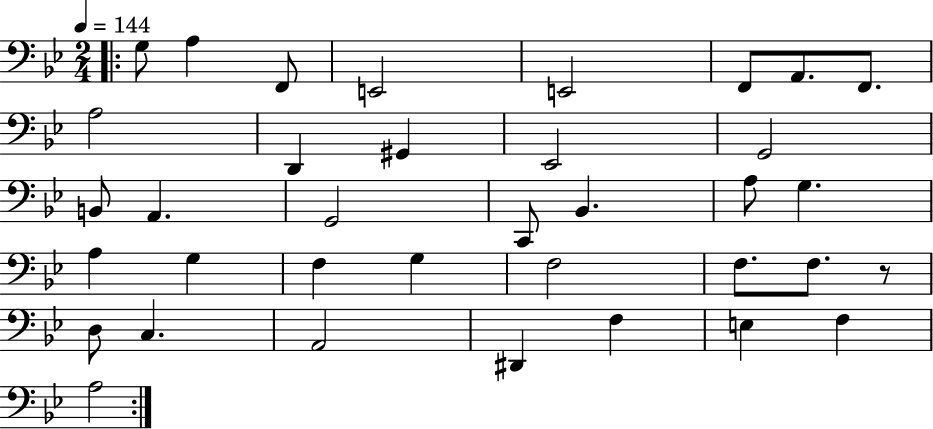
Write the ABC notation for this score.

X:1
T:
M:2/4
L:1/8
Q:1/4=144
K:Bb clef=bass
|: G, A,2 F,, | =E,,4 | =E,,4 | F,, A,,3/2 F,,3/2 |
A,4 | D,,2 ^G,,2 | E,,4 | G,,4 |
=B,, A,,3 | G,,4 | C,, B,,3 | A, G,3 |
A,2 G,2 | F,2 G,2 | F,4 | F,3/2 F,3/2 z |
D, C,3 | A,,4 | ^D,,2 F,2 | =E,2 F,2 |
A,4 :|